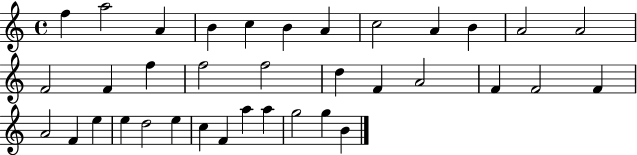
F5/q A5/h A4/q B4/q C5/q B4/q A4/q C5/h A4/q B4/q A4/h A4/h F4/h F4/q F5/q F5/h F5/h D5/q F4/q A4/h F4/q F4/h F4/q A4/h F4/q E5/q E5/q D5/h E5/q C5/q F4/q A5/q A5/q G5/h G5/q B4/q